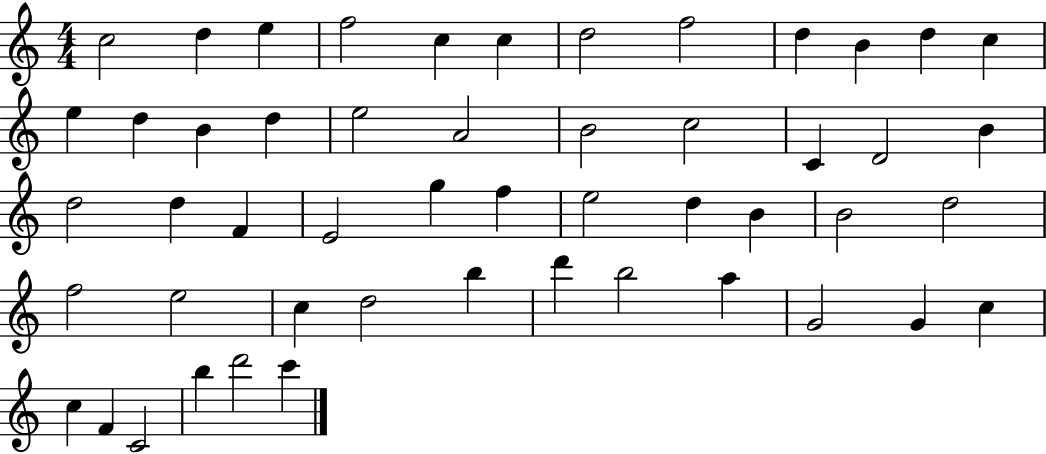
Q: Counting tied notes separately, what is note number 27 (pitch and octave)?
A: E4